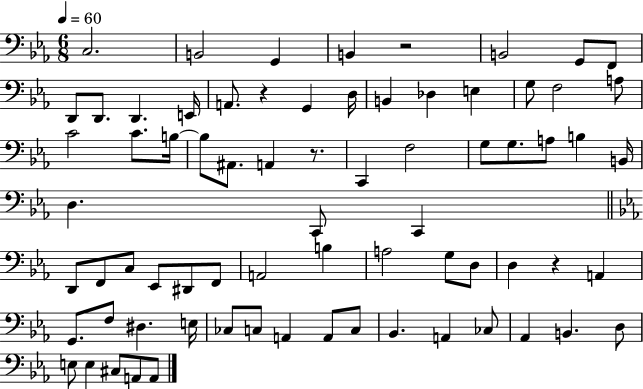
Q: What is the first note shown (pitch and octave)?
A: C3